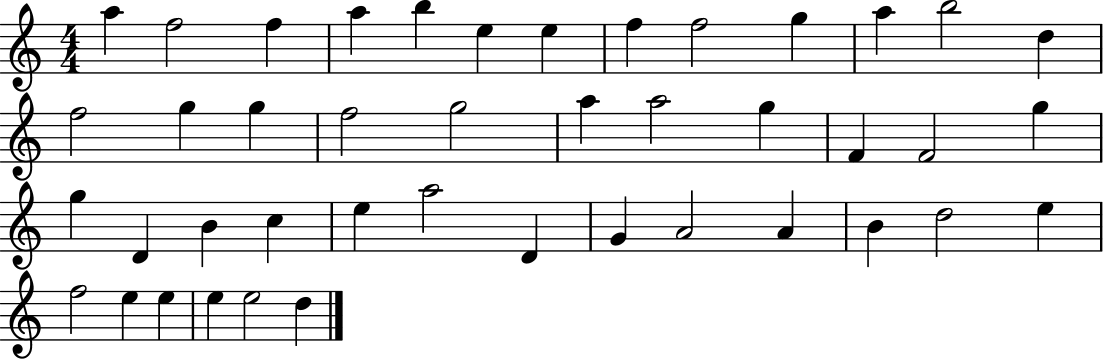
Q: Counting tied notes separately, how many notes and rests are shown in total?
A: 43